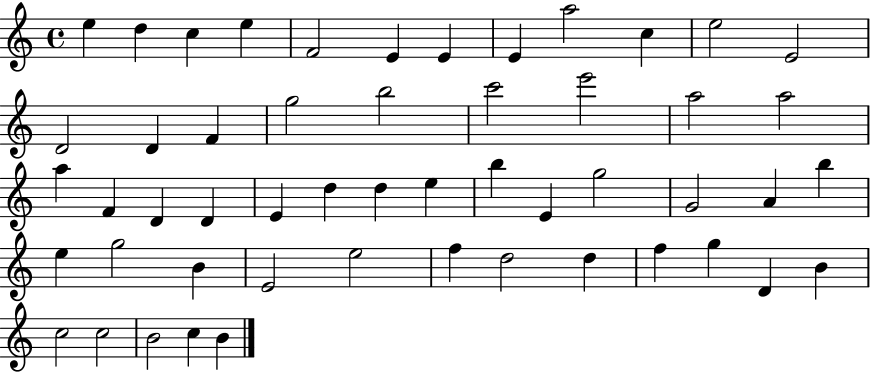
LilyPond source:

{
  \clef treble
  \time 4/4
  \defaultTimeSignature
  \key c \major
  e''4 d''4 c''4 e''4 | f'2 e'4 e'4 | e'4 a''2 c''4 | e''2 e'2 | \break d'2 d'4 f'4 | g''2 b''2 | c'''2 e'''2 | a''2 a''2 | \break a''4 f'4 d'4 d'4 | e'4 d''4 d''4 e''4 | b''4 e'4 g''2 | g'2 a'4 b''4 | \break e''4 g''2 b'4 | e'2 e''2 | f''4 d''2 d''4 | f''4 g''4 d'4 b'4 | \break c''2 c''2 | b'2 c''4 b'4 | \bar "|."
}